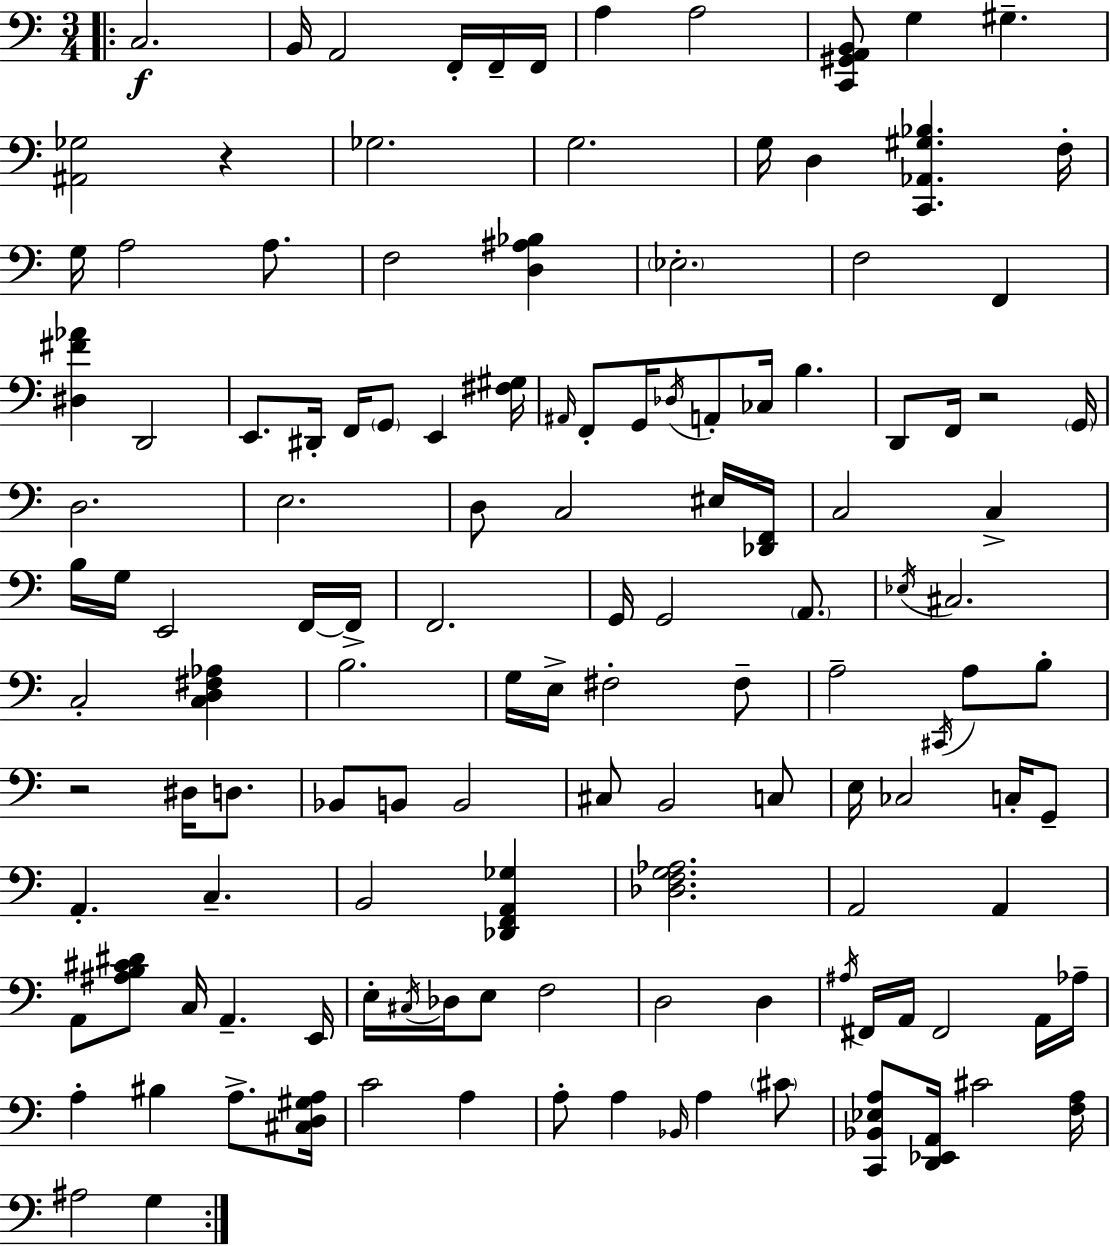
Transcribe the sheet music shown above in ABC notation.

X:1
T:
M:3/4
L:1/8
K:C clef=bass
|: !f!C,6 | B,,/2 A,,4 .F,,/2 !tenuto!F,,/2 F,,/2 | A,2 A,4 | [C,,^G,,A,,B,,] =G,2 !tenuto!^G,3 |
[^A,,_G,]4 z2 | _G,6 | G,6 | G,/2 D,2 [C,,_A,,^G,_B,]3 .F,/2 |
G,/2 A,4 A,3/2 | F,4 [D,^A,_B,]2 | ._E,6 | F,4 F,,2 |
[^D,^F_A]2 =D,,4 | E,,3/2 .^D,,/2 F,,/2 G,, E,,2 [^F,^G,]/2 | {^A,,/2} .F,, G,,/2 {/_D,/2} .=A,, _C,/2 B,3 | D,, F,,/2 z4 G,,/2 |
D,6 | E,6 | D, C,4 ^E,/2 [_D,,F,,]/2 | C,4 !accent!C,2 |
B,/2 G,/2 E,,4 F,,/2- !accent!F,,/2 | F,,6 | G,,/2 G,,4 A,,3/2 | {/_E,/2} ^C,6 |
.C,4 [C,D,^F,_A,]2 | B,6 | G,/2 !accent!E,/2 .^F,4 !tenuto!^F, | !tenuto!A,4 {/^C,,/2} A, .B, |
z4 ^D,/2 =D,3/2 | _B,, =B,, =B,,4 | ^C, B,,4 =C, | E,/2 _C,4 .=C,/2 !tenuto!G,, |
.A,,3 !tenuto!C,3 | B,,4 [_D,,F,,A,,_G,]2 | [_D,F,G,_A,]6 | A,,4 A,,2 |
A,, [^A,B,^C^D] =C,/2 !tenuto!=A,,3 E,,/2 | .E,/2 {/^C,/2} _D,/2 E, F,4 | D,4 D,2 | {/^A,/2} ^F,,/2 =A,,/2 ^F,,4 =A,,/2 !tenuto!_A,/2 |
.A,2 ^B,2 !accent!A,3/2 [^C,D,^G,A,]/2 | C4 A,2 | .A, A,2 {_B,,/2} A,2 ^C | [C,,_B,,_E,A,] [D,,_E,,A,,]/2 ^C4 [F,A,]/2 |
^A,4 G,2 :|